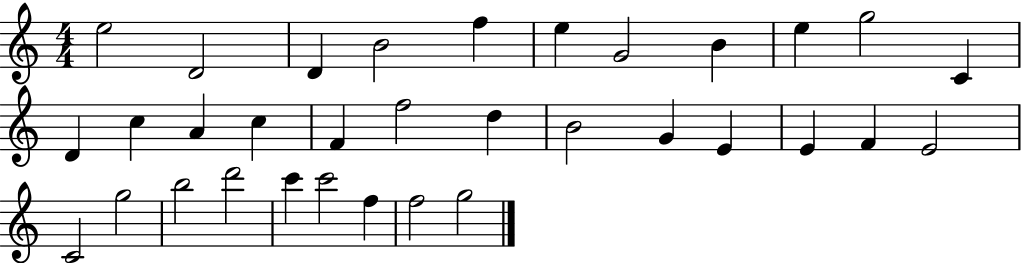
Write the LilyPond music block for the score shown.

{
  \clef treble
  \numericTimeSignature
  \time 4/4
  \key c \major
  e''2 d'2 | d'4 b'2 f''4 | e''4 g'2 b'4 | e''4 g''2 c'4 | \break d'4 c''4 a'4 c''4 | f'4 f''2 d''4 | b'2 g'4 e'4 | e'4 f'4 e'2 | \break c'2 g''2 | b''2 d'''2 | c'''4 c'''2 f''4 | f''2 g''2 | \break \bar "|."
}